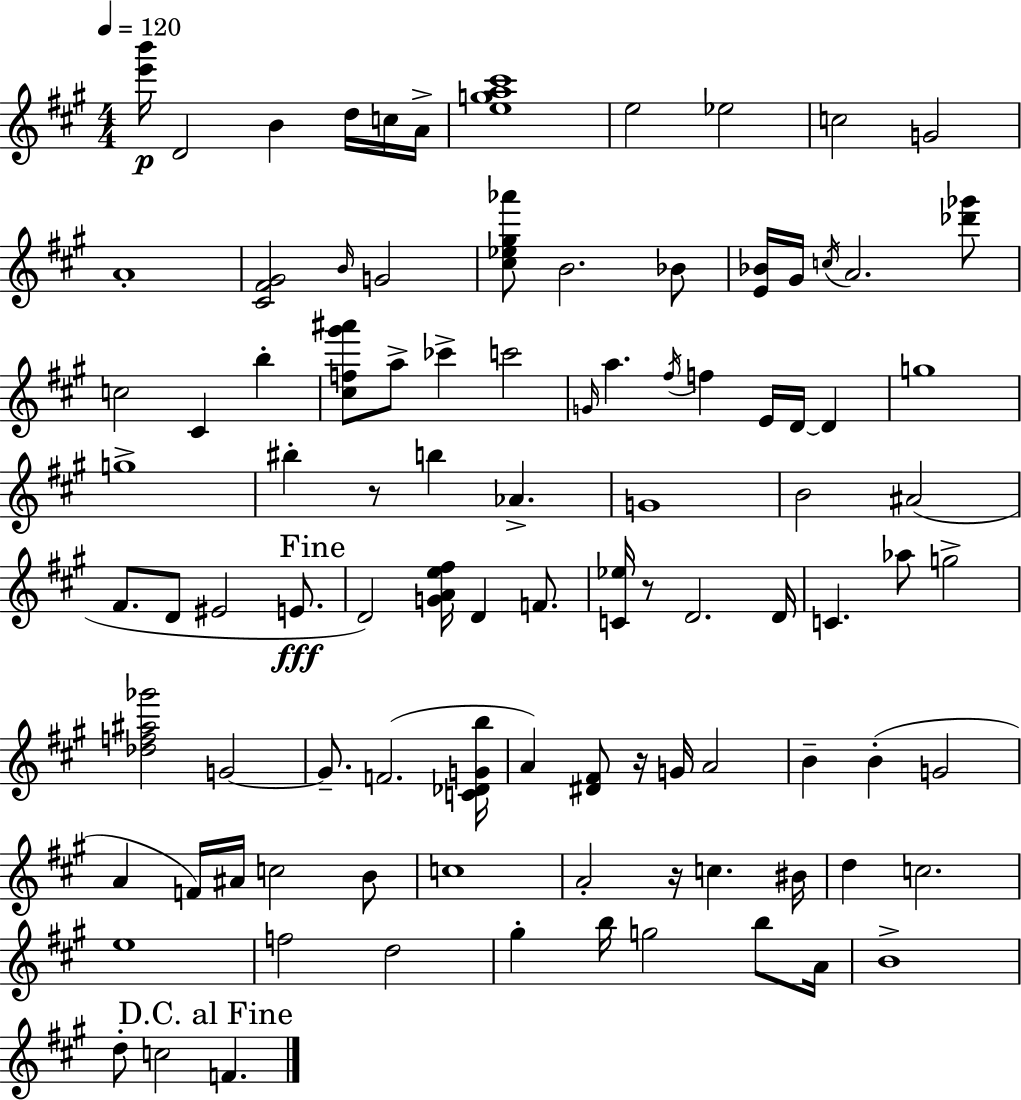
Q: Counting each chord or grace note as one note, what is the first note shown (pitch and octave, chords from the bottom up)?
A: [E6,B6]